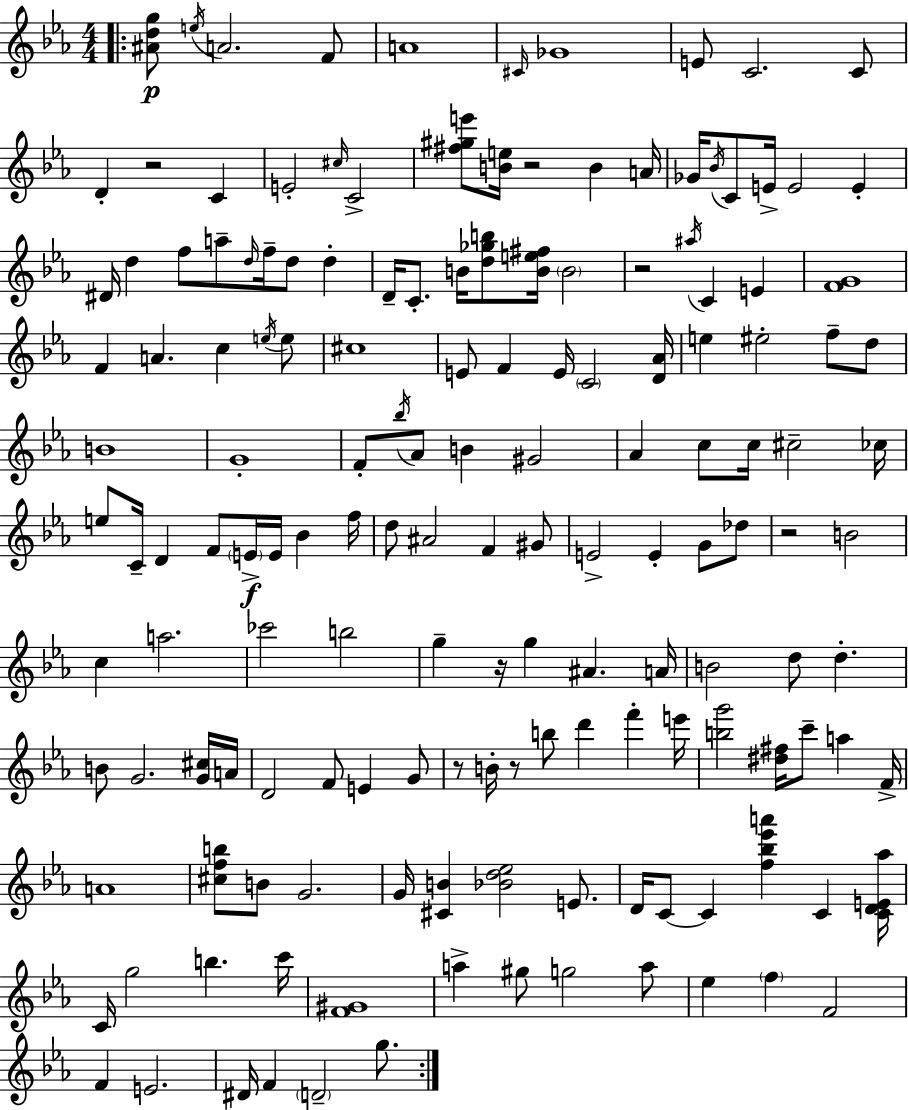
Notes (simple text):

[A#4,D5,G5]/e {E5/s} A4/h. F4/e A4/w {C#4/s} Gb4/w E4/e C4/h. C4/e D4/q R/h C4/q E4/h {C#5/s} C4/h [F#5,G#5,E6]/e [B4,E5]/s R/h B4/q A4/s Gb4/s {Bb4/s} C4/e E4/s E4/h E4/q D#4/s D5/q F5/e A5/e {D5/s} F5/s D5/e D5/q D4/s C4/e. B4/s [D5,Gb5,B5]/e [B4,E5,F#5]/s B4/h R/h {A#5/s} C4/q E4/q [F4,G4]/w F4/q A4/q. C5/q {E5/s} E5/e C#5/w E4/e F4/q E4/s C4/h [D4,Ab4]/s E5/q E#5/h F5/e D5/e B4/w G4/w F4/e {Bb5/s} Ab4/e B4/q G#4/h Ab4/q C5/e C5/s C#5/h Cb5/s E5/e C4/s D4/q F4/e E4/s E4/s Bb4/q F5/s D5/e A#4/h F4/q G#4/e E4/h E4/q G4/e Db5/e R/h B4/h C5/q A5/h. Cb6/h B5/h G5/q R/s G5/q A#4/q. A4/s B4/h D5/e D5/q. B4/e G4/h. [G4,C#5]/s A4/s D4/h F4/e E4/q G4/e R/e B4/s R/e B5/e D6/q F6/q E6/s [B5,G6]/h [D#5,F#5]/s C6/e A5/q F4/s A4/w [C#5,F5,B5]/e B4/e G4/h. G4/s [C#4,B4]/q [Bb4,D5,Eb5]/h E4/e. D4/s C4/e C4/q [F5,Bb5,Eb6,A6]/q C4/q [C4,D4,E4,Ab5]/s C4/s G5/h B5/q. C6/s [F4,G#4]/w A5/q G#5/e G5/h A5/e Eb5/q F5/q F4/h F4/q E4/h. D#4/s F4/q D4/h G5/e.